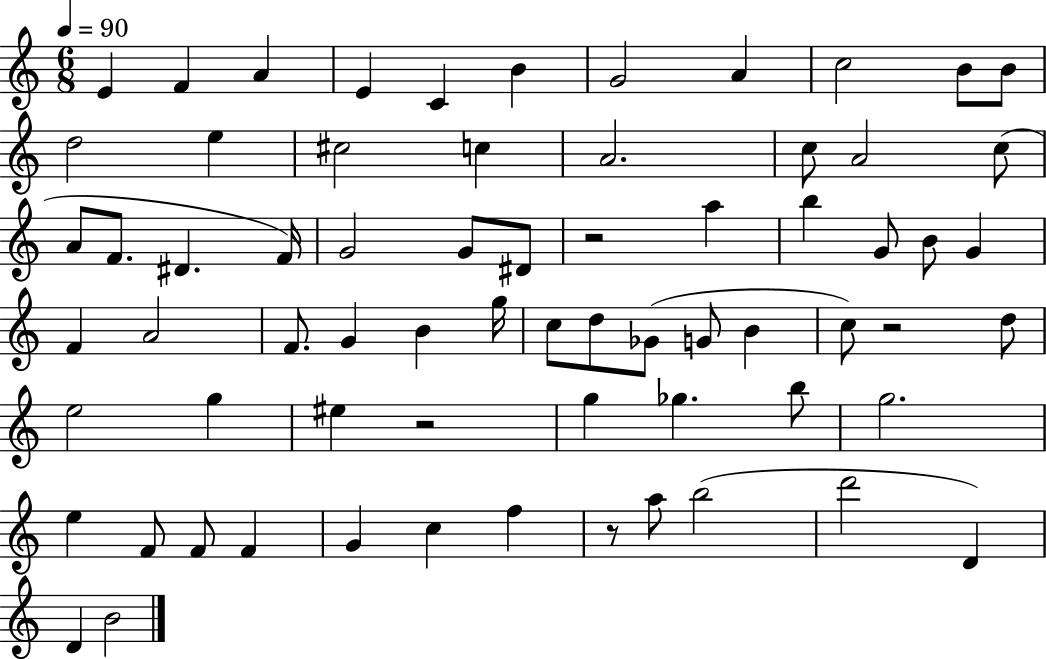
{
  \clef treble
  \numericTimeSignature
  \time 6/8
  \key c \major
  \tempo 4 = 90
  e'4 f'4 a'4 | e'4 c'4 b'4 | g'2 a'4 | c''2 b'8 b'8 | \break d''2 e''4 | cis''2 c''4 | a'2. | c''8 a'2 c''8( | \break a'8 f'8. dis'4. f'16) | g'2 g'8 dis'8 | r2 a''4 | b''4 g'8 b'8 g'4 | \break f'4 a'2 | f'8. g'4 b'4 g''16 | c''8 d''8 ges'8( g'8 b'4 | c''8) r2 d''8 | \break e''2 g''4 | eis''4 r2 | g''4 ges''4. b''8 | g''2. | \break e''4 f'8 f'8 f'4 | g'4 c''4 f''4 | r8 a''8 b''2( | d'''2 d'4) | \break d'4 b'2 | \bar "|."
}